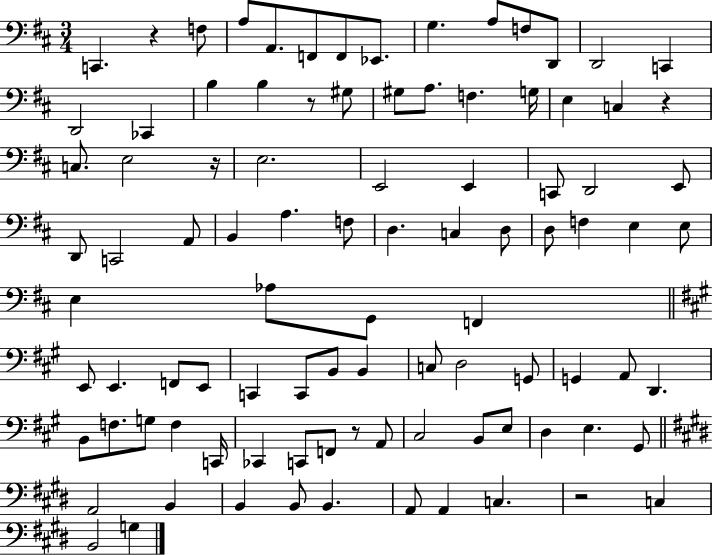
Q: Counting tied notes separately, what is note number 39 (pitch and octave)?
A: D3